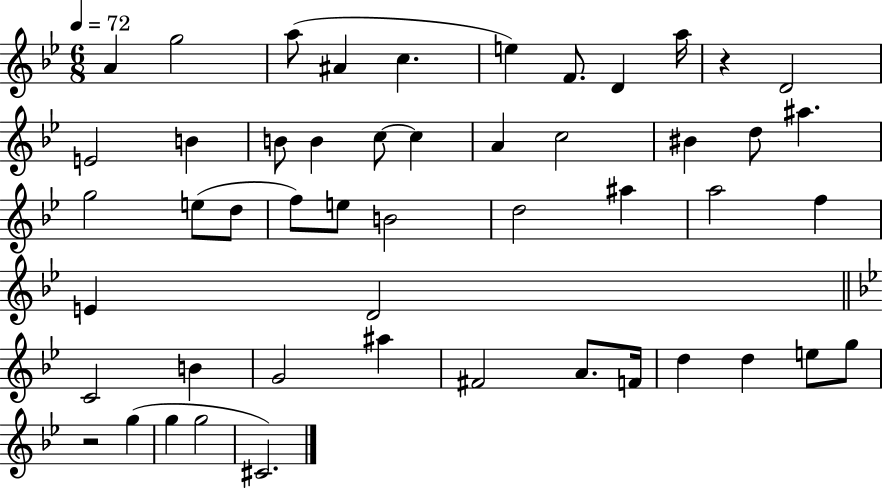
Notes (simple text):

A4/q G5/h A5/e A#4/q C5/q. E5/q F4/e. D4/q A5/s R/q D4/h E4/h B4/q B4/e B4/q C5/e C5/q A4/q C5/h B#4/q D5/e A#5/q. G5/h E5/e D5/e F5/e E5/e B4/h D5/h A#5/q A5/h F5/q E4/q D4/h C4/h B4/q G4/h A#5/q F#4/h A4/e. F4/s D5/q D5/q E5/e G5/e R/h G5/q G5/q G5/h C#4/h.